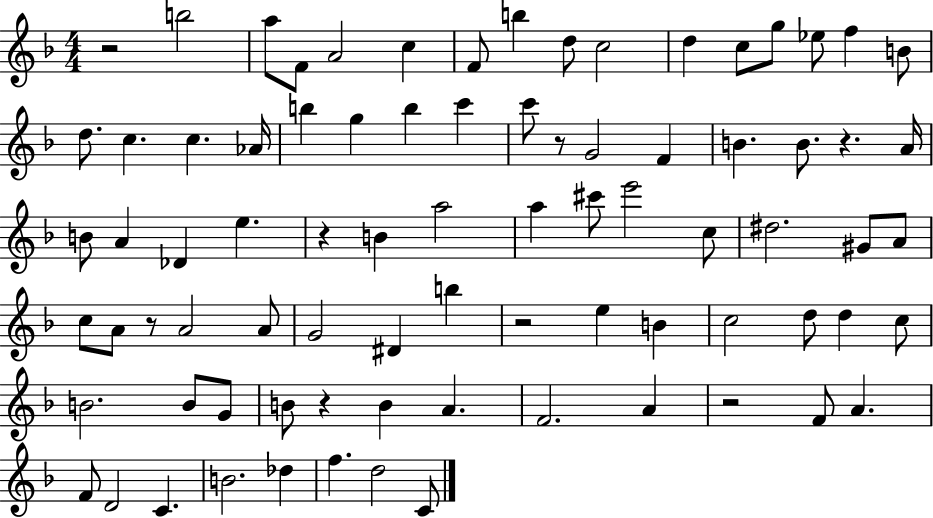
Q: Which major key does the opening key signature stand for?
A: F major